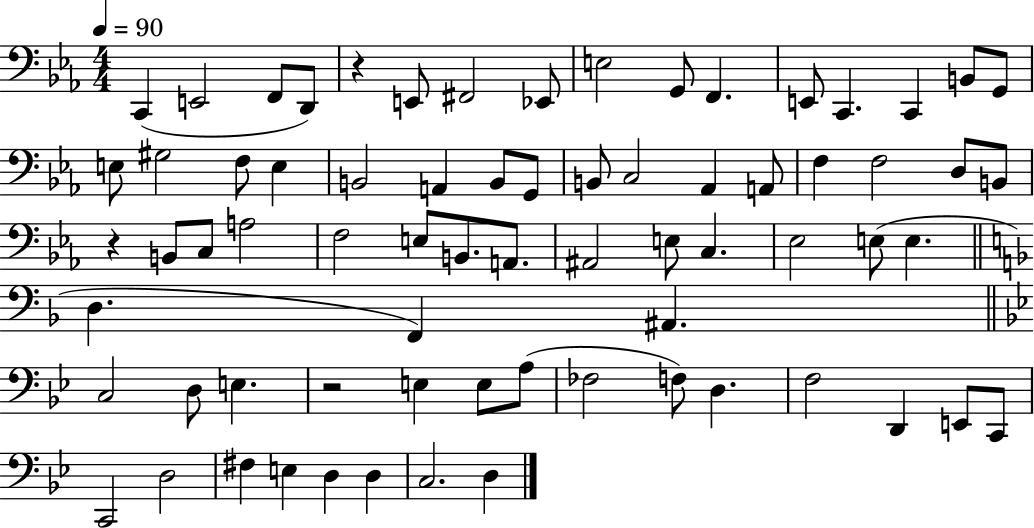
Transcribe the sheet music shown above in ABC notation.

X:1
T:
M:4/4
L:1/8
Q:1/4=90
K:Eb clef=bass
(C,,2 =E,,4 F,, D,,) | z2 =E,, ^F,,4 _E,, | =E,4 G,, F,,3 | =E,, C,,3 C,,2 =B,, G,, |
=E, ^G,4 F, =E,2 | =B,,4 =A,,2 =B,, G,, | =B,, C,4 A,,2 =A,, | F,2 F,4 D, =B,, |
z2 =B,, C, =A,4 | F,4 =E, =B,,3/2 =A,,3/2 | ^A,,4 =E, C,3 | E,4 (=E, =E,3 ||
K:F clef=bass
D,3 F,,2) ^A,,3 ||
K:Bb clef=bass
C,4 D, =E,3 | z4 =E,2 =E, (A, | _F,4 =F,) D,3 | F,4 D,,2 =E,, C,, |
C,,4 D,4 | ^F,2 =E,2 D,2 D,2 | C,6 D,2 |]